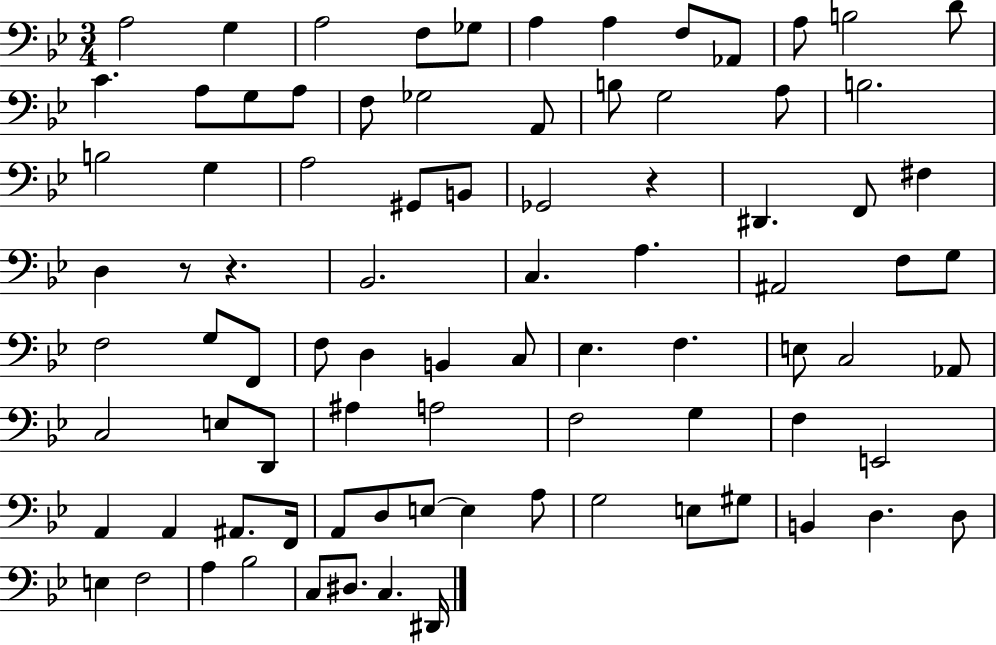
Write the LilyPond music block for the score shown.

{
  \clef bass
  \numericTimeSignature
  \time 3/4
  \key bes \major
  a2 g4 | a2 f8 ges8 | a4 a4 f8 aes,8 | a8 b2 d'8 | \break c'4. a8 g8 a8 | f8 ges2 a,8 | b8 g2 a8 | b2. | \break b2 g4 | a2 gis,8 b,8 | ges,2 r4 | dis,4. f,8 fis4 | \break d4 r8 r4. | bes,2. | c4. a4. | ais,2 f8 g8 | \break f2 g8 f,8 | f8 d4 b,4 c8 | ees4. f4. | e8 c2 aes,8 | \break c2 e8 d,8 | ais4 a2 | f2 g4 | f4 e,2 | \break a,4 a,4 ais,8. f,16 | a,8 d8 e8~ e4 a8 | g2 e8 gis8 | b,4 d4. d8 | \break e4 f2 | a4 bes2 | c8 dis8. c4. dis,16 | \bar "|."
}